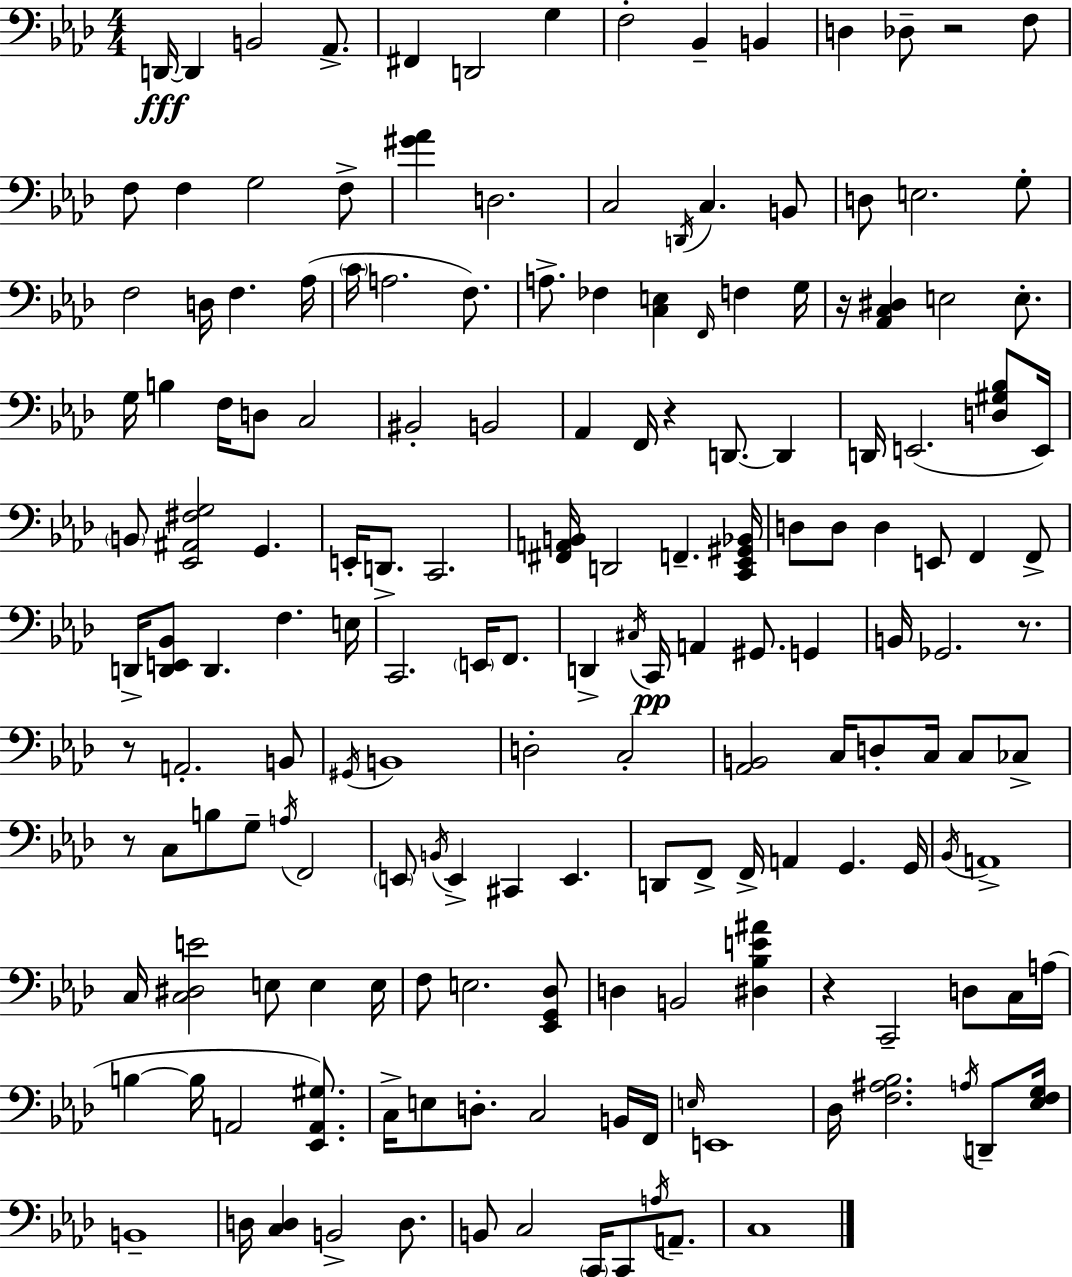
{
  \clef bass
  \numericTimeSignature
  \time 4/4
  \key f \minor
  d,16~\fff d,4 b,2 aes,8.-> | fis,4 d,2 g4 | f2-. bes,4-- b,4 | d4 des8-- r2 f8 | \break f8 f4 g2 f8-> | <gis' aes'>4 d2. | c2 \acciaccatura { d,16 } c4. b,8 | d8 e2. g8-. | \break f2 d16 f4. aes16( | \parenthesize c'16 a2. f8.) | a8.-> fes4 <c e>4 \grace { f,16 } f4 g16 | r16 <aes, c dis>4 e2 e8.-. | \break g16 b4 f16 d8 c2 | bis,2-. b,2 | aes,4 f,16 r4 d,8.~ d,4 | d,16 e,2.( <d gis bes>8 e,16) | \break \parenthesize b,8 <ees, ais, fis g>2 g,4. | e,16-. d,8.-> c,2. | <fis, a, b,>16 d,2 f,4.-- <c, ees, gis, bes,>16 | d8 d8 d4 e,8 f,4 f,8-> | \break d,16-> <d, e, bes,>8 d,4. f4. e16 | c,2. \parenthesize e,16 f,8. | d,4-> \acciaccatura { cis16 }\pp c,16 a,4 gis,8. g,4 | b,16 ges,2. r8. | \break r8 a,2.-. b,8 | \acciaccatura { gis,16 } b,1 | d2-. c2-. | <aes, b,>2 c16 d8-. c16 c8 ces8-> | \break r8 c8 b8 g8-- \acciaccatura { a16 } f,2 | \parenthesize e,8 \acciaccatura { b,16 } e,4-> cis,4 e,4. | d,8 f,8-> f,16-> a,4 g,4. g,16 | \acciaccatura { bes,16 } a,1-> | \break c16 <c dis e'>2 e8 e4 e16 | f8 e2. <ees, g, des>8 | d4 b,2 <dis bes e' ais'>4 | r4 c,2-- d8 c16 a16( | \break b4~ b16 a,2 <ees, a, gis>8.) | c16-> e8 d8.-. c2 b,16 f,16 | \grace { e16 } e,1 | des16 <f ais bes>2. \acciaccatura { a16 } d,8-- <ees f g>16 | \break b,1-- | d16 <c d>4 b,2-> d8. | b,8 c2 \parenthesize c,16 c,8 \acciaccatura { a16 } a,8.-- | c1 | \break \bar "|."
}